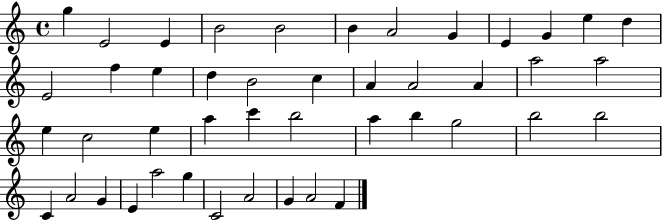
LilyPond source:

{
  \clef treble
  \time 4/4
  \defaultTimeSignature
  \key c \major
  g''4 e'2 e'4 | b'2 b'2 | b'4 a'2 g'4 | e'4 g'4 e''4 d''4 | \break e'2 f''4 e''4 | d''4 b'2 c''4 | a'4 a'2 a'4 | a''2 a''2 | \break e''4 c''2 e''4 | a''4 c'''4 b''2 | a''4 b''4 g''2 | b''2 b''2 | \break c'4 a'2 g'4 | e'4 a''2 g''4 | c'2 a'2 | g'4 a'2 f'4 | \break \bar "|."
}